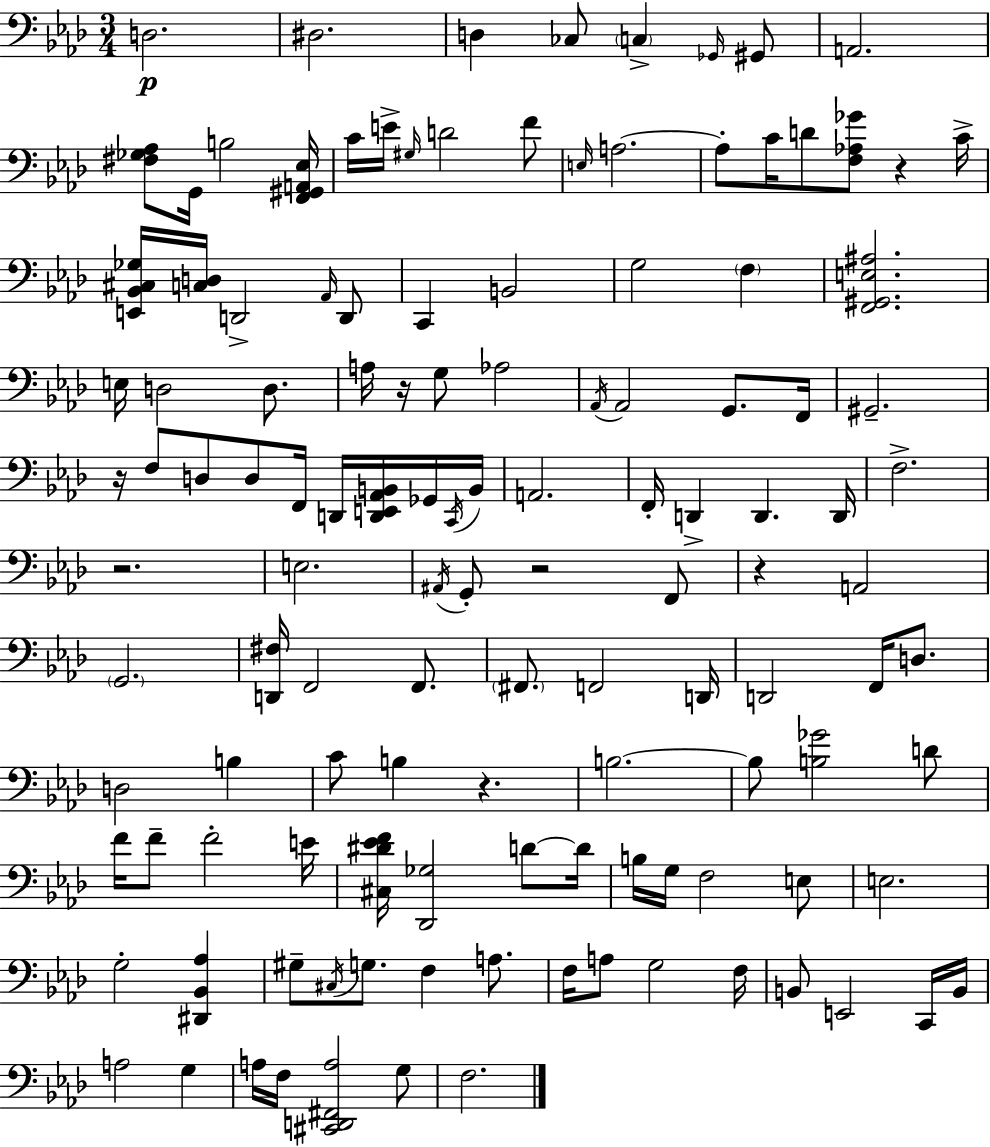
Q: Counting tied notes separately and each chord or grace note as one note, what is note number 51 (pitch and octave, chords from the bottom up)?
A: [D2,E2,Ab2,B2]